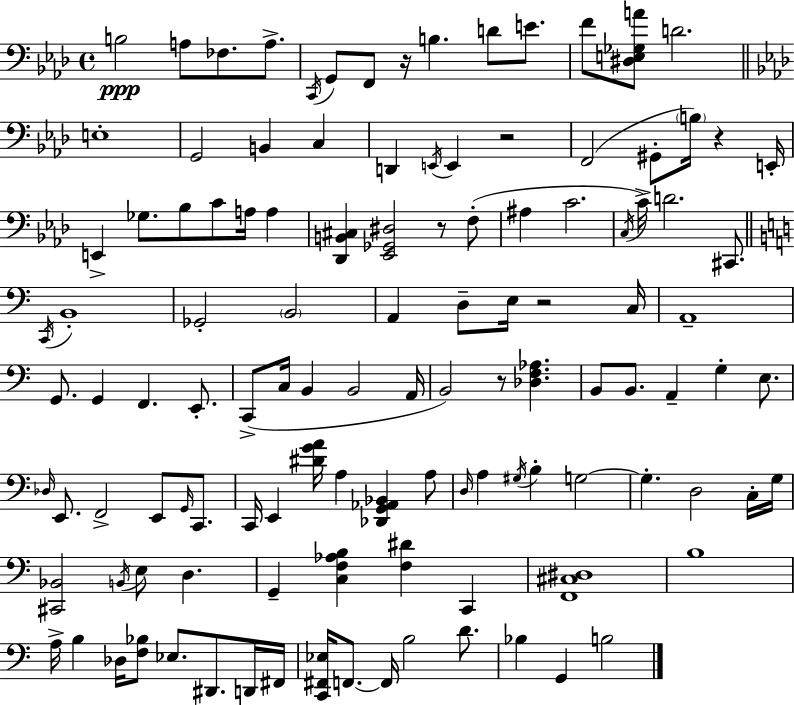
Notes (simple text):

B3/h A3/e Fb3/e. A3/e. {C2/s} G2/e F2/e R/s B3/q. D4/e E4/e. F4/e [D#3,E3,Gb3,A4]/e D4/h. E3/w G2/h B2/q C3/q D2/q {E2/s} E2/q R/h F2/h G#2/e B3/s R/q E2/s E2/q Gb3/e. Bb3/e C4/e A3/s A3/q [Db2,B2,C#3]/q [Eb2,Gb2,D#3]/h R/e F3/e A#3/q C4/h. {C3/s} C4/s D4/h. C#2/e. {C2/s} B2/w Gb2/h B2/h A2/q D3/e E3/s R/h C3/s A2/w G2/e. G2/q F2/q. E2/e. C2/e C3/s B2/q B2/h A2/s B2/h R/e [Db3,F3,Ab3]/q. B2/e B2/e. A2/q G3/q E3/e. {Db3/s} E2/e. F2/h E2/e {G2/s} C2/e. C2/s E2/q [D#4,G4,A4]/s A3/q [Db2,G2,Ab2,Bb2]/q A3/e {D3/s} A3/q {G#3/s} B3/q G3/h G3/q. D3/h C3/s G3/s [C#2,Bb2]/h {B2/s} E3/e D3/q. G2/q [C3,F3,Ab3,B3]/q [F3,D#4]/q C2/q [F2,C#3,D#3]/w B3/w A3/s B3/q Db3/s [F3,Bb3]/e Eb3/e. D#2/e. D2/s F#2/s [C2,F#2,Eb3]/s F2/e. F2/s B3/h D4/e. Bb3/q G2/q B3/h